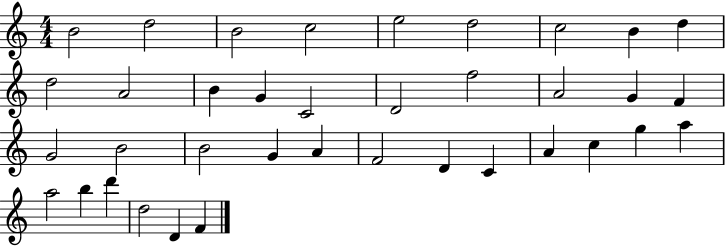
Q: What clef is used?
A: treble